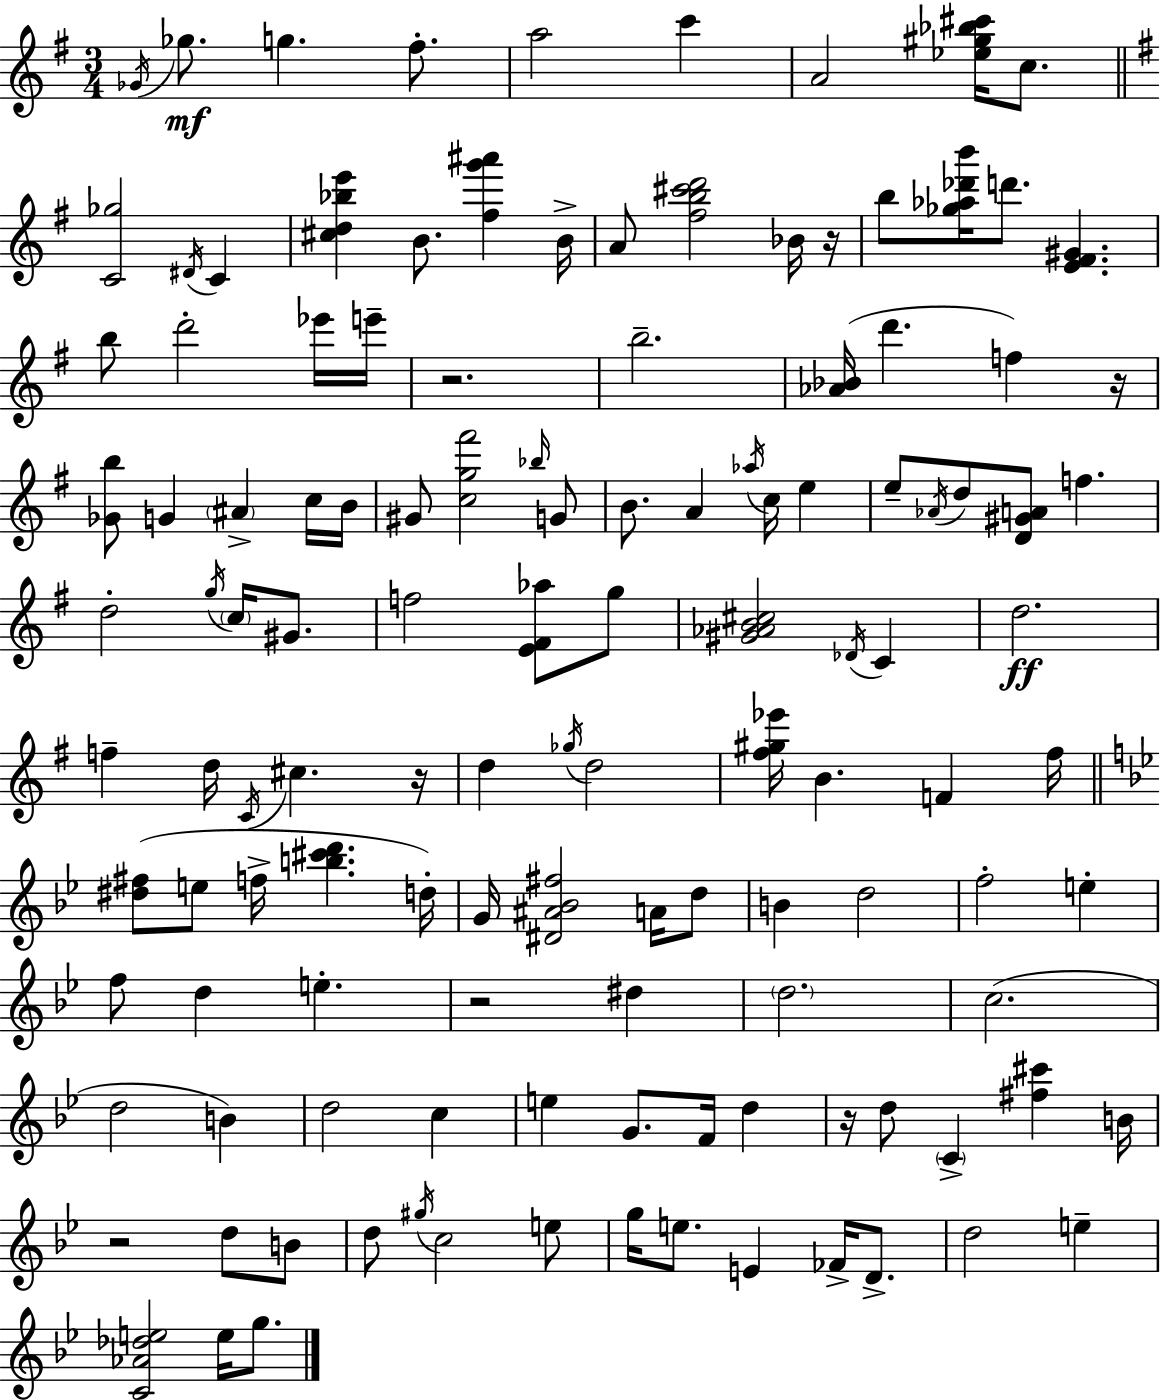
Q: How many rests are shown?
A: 7